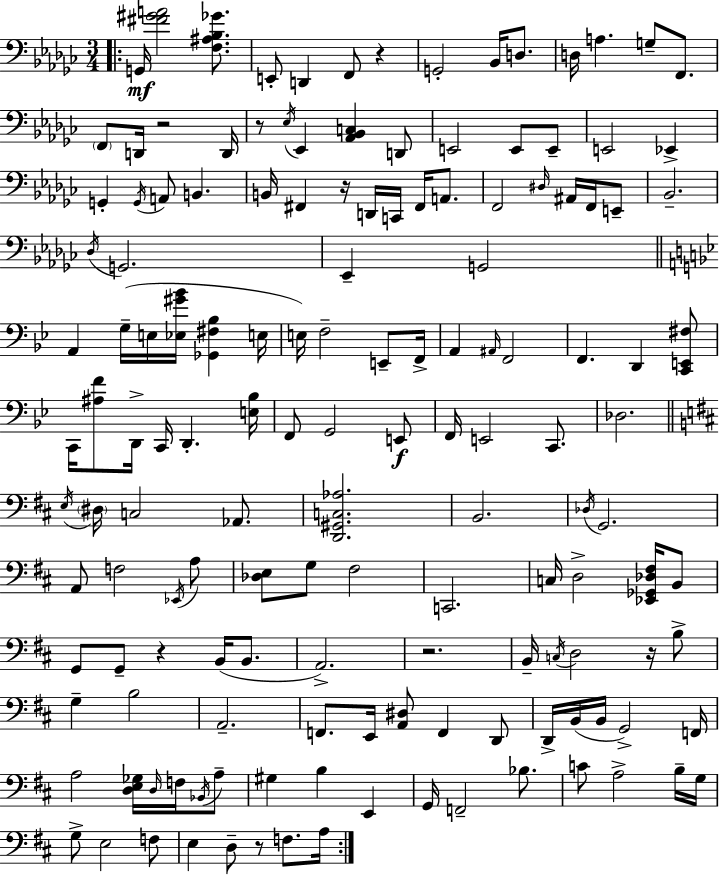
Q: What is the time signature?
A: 3/4